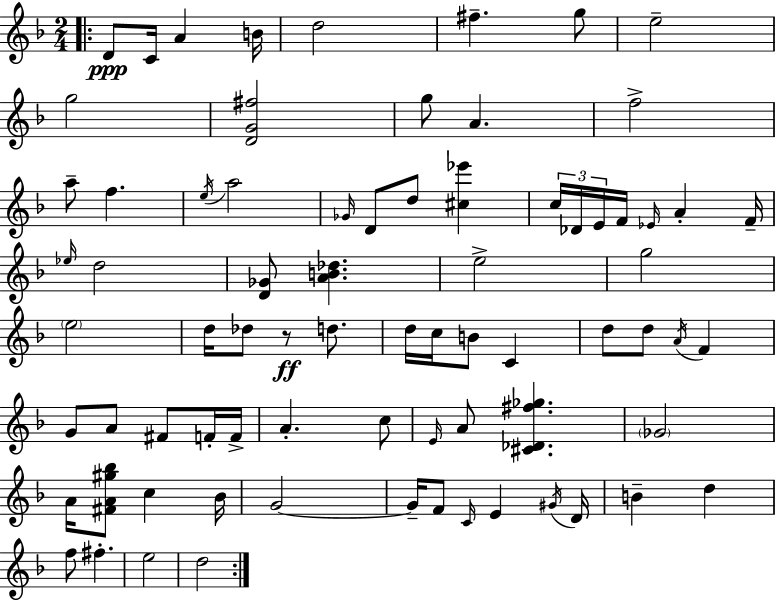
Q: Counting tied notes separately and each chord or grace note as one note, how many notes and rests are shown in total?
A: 75